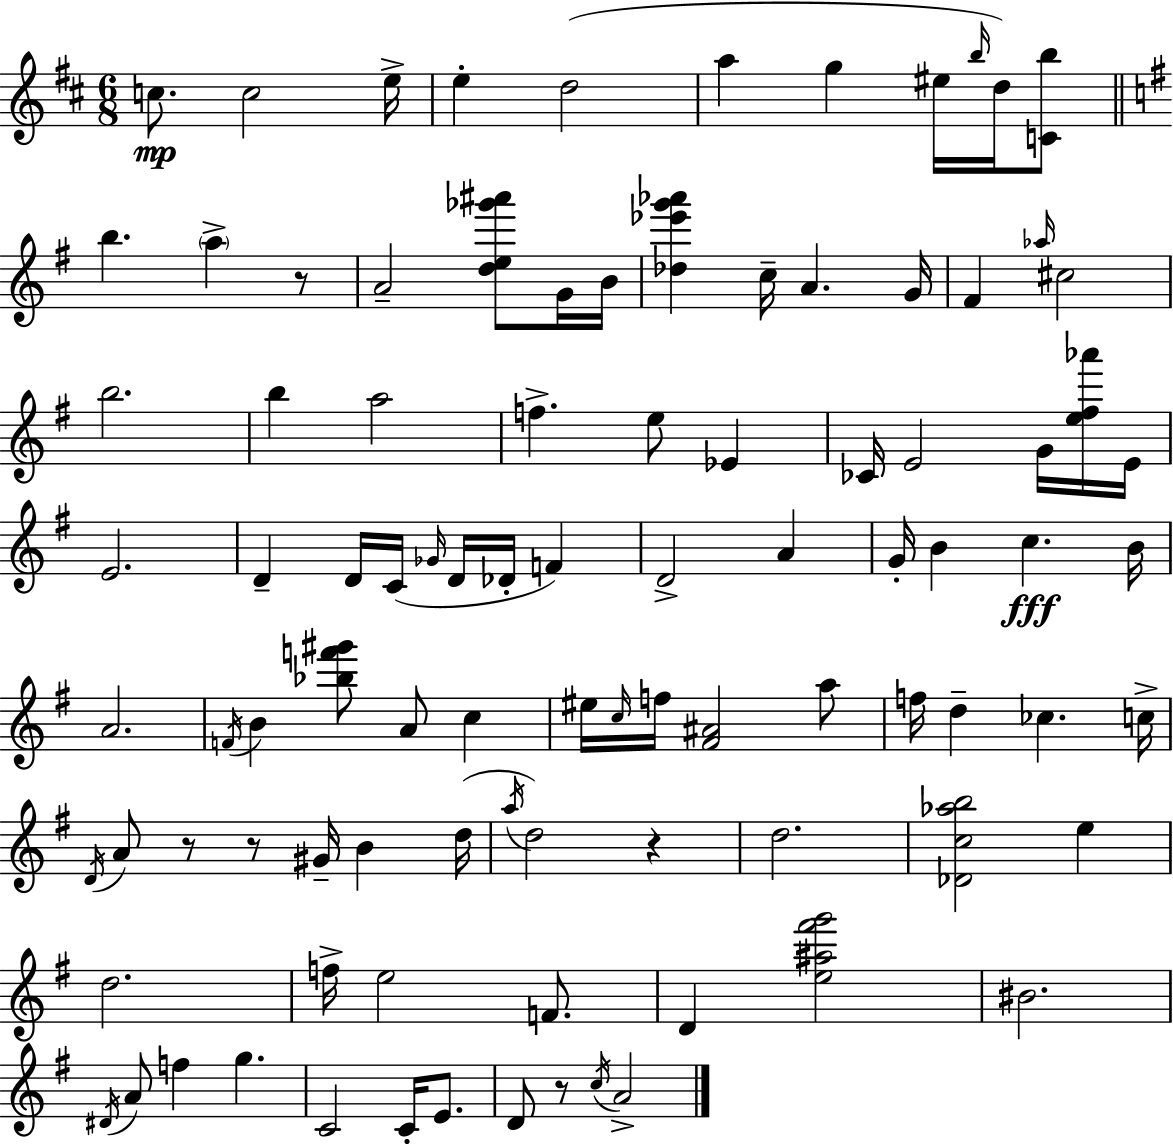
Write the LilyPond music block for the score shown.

{
  \clef treble
  \numericTimeSignature
  \time 6/8
  \key d \major
  c''8.\mp c''2 e''16-> | e''4-. d''2( | a''4 g''4 eis''16 \grace { b''16 }) d''16 <c' b''>8 | \bar "||" \break \key g \major b''4. \parenthesize a''4-> r8 | a'2-- <d'' e'' ges''' ais'''>8 g'16 b'16 | <des'' ees''' g''' aes'''>4 c''16-- a'4. g'16 | fis'4 \grace { aes''16 } cis''2 | \break b''2. | b''4 a''2 | f''4.-> e''8 ees'4 | ces'16 e'2 g'16 <e'' fis'' aes'''>16 e'16 | \break e'2. | d'4-- d'16 c'16( \grace { ges'16 } d'16 des'16-. f'4) | d'2-> a'4 | g'16-. b'4 c''4.\fff b'16 | \break a'2. | \acciaccatura { f'16 } b'4 <bes'' f''' gis'''>8 a'8 c''4 | eis''16 \grace { c''16 } f''16 <fis' ais'>2 a''8 | f''16 d''4-- ces''4. c''16-> | \break \acciaccatura { d'16 } a'8 r8 r8 gis'16-- b'4 d''16( | \acciaccatura { a''16 } d''2) r4 | d''2. | <des' c'' aes'' b''>2 e''4 | \break d''2. | f''16-> e''2 f'8. | d'4 <e'' ais'' fis''' g'''>2 | bis'2. | \break \acciaccatura { dis'16 } a'8 f''4 g''4. | c'2 c'16-. e'8. | d'8 r8 \acciaccatura { c''16 } a'2-> | \bar "|."
}